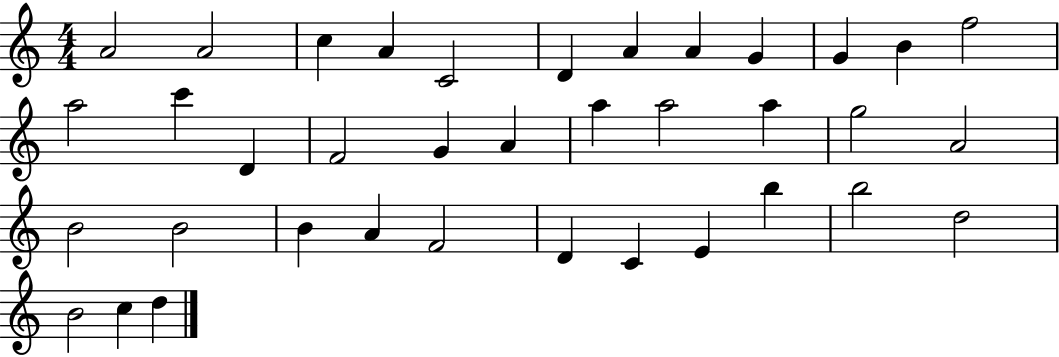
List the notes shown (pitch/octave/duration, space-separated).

A4/h A4/h C5/q A4/q C4/h D4/q A4/q A4/q G4/q G4/q B4/q F5/h A5/h C6/q D4/q F4/h G4/q A4/q A5/q A5/h A5/q G5/h A4/h B4/h B4/h B4/q A4/q F4/h D4/q C4/q E4/q B5/q B5/h D5/h B4/h C5/q D5/q